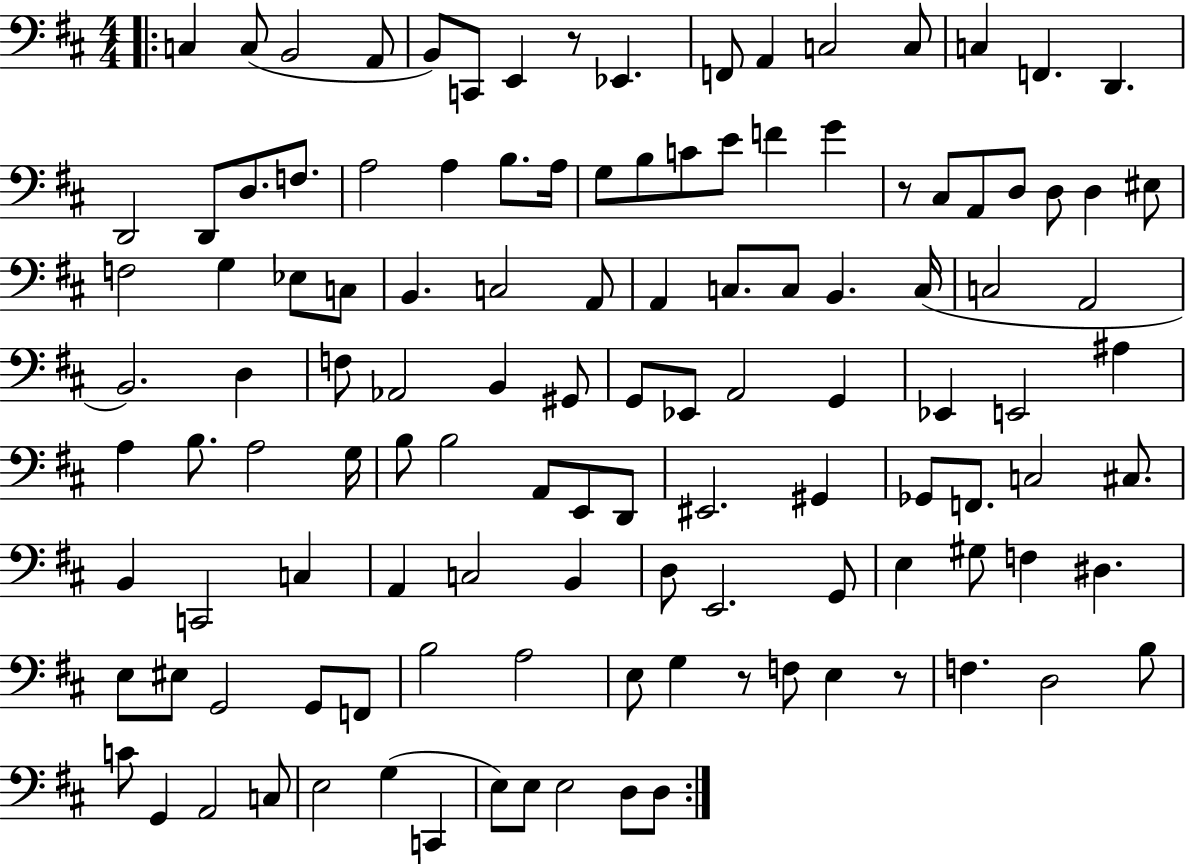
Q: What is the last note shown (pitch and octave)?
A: D3